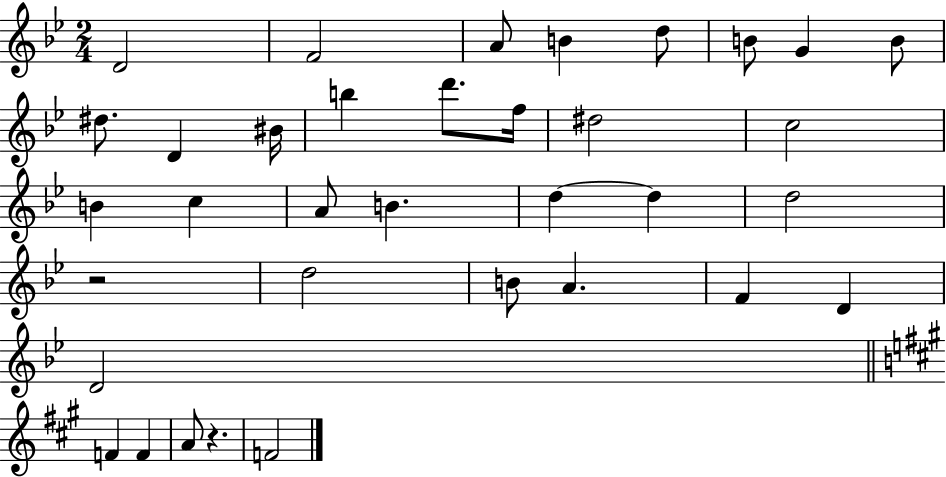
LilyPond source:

{
  \clef treble
  \numericTimeSignature
  \time 2/4
  \key bes \major
  d'2 | f'2 | a'8 b'4 d''8 | b'8 g'4 b'8 | \break dis''8. d'4 bis'16 | b''4 d'''8. f''16 | dis''2 | c''2 | \break b'4 c''4 | a'8 b'4. | d''4~ d''4 | d''2 | \break r2 | d''2 | b'8 a'4. | f'4 d'4 | \break d'2 | \bar "||" \break \key a \major f'4 f'4 | a'8 r4. | f'2 | \bar "|."
}